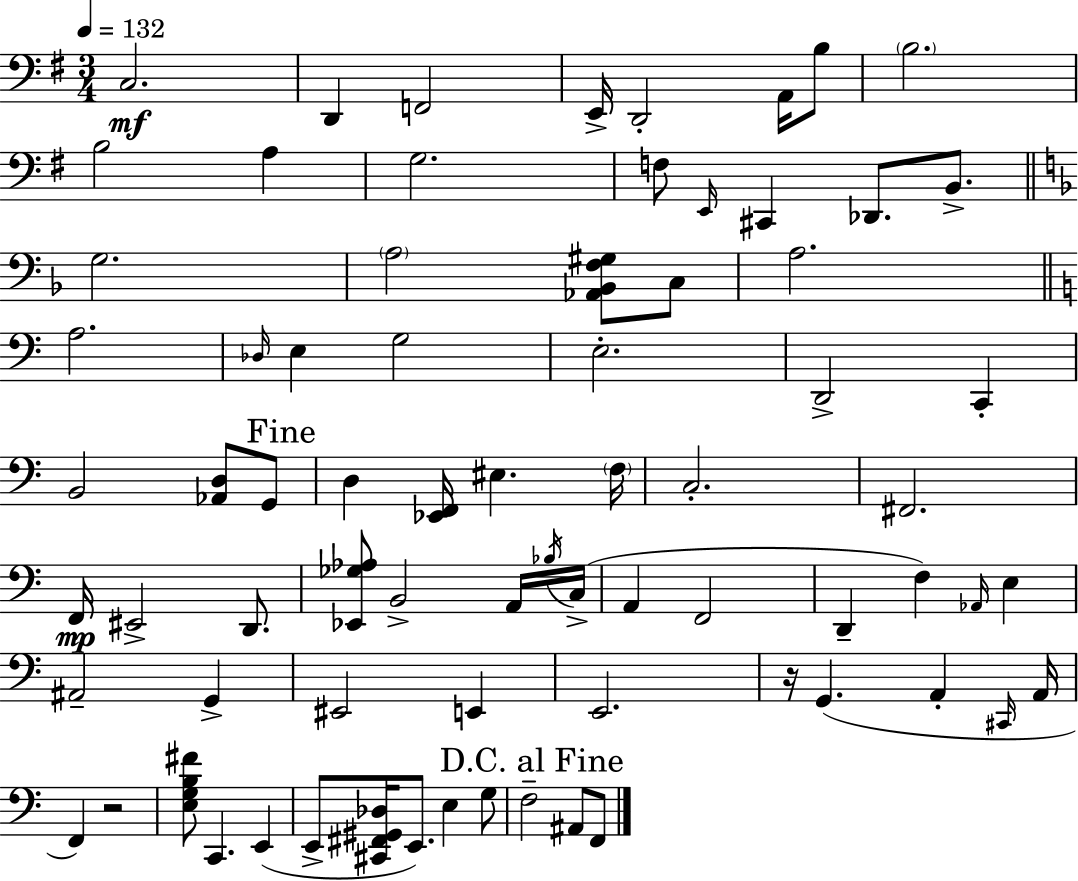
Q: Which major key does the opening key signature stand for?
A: G major